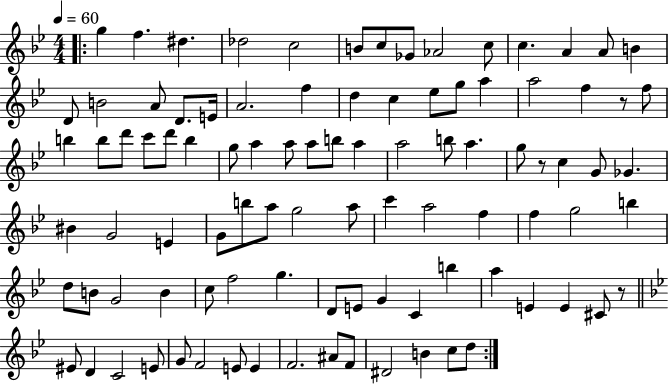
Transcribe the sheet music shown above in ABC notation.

X:1
T:
M:4/4
L:1/8
Q:1/4=60
K:Bb
|: g2 f3 ^d3 | _d4 c4 | =B c _G _A4 c | c3 A2 A =B2 |
D =B4 A D3/2 =E/2 | A6 f2 | d2 c2 e g a2 | a4 f2 z f |
=b2 =b d' c' d' =b2 | g a2 a a =b a2 | a4 =b a3 | g z c2 G _G3 |
^B2 G4 =E2 | G =b a g4 a | c'2 a4 f2 | f2 g4 =b2 |
d =B G4 =B2 | c f4 g3 | D =E G2 C2 =b2 | a2 =E2 =E2 ^C z ||
K:Bb
^E D2 C4 =E | G F4 =E =E2 | F6 ^A F | ^D4 =B2 c =d :|